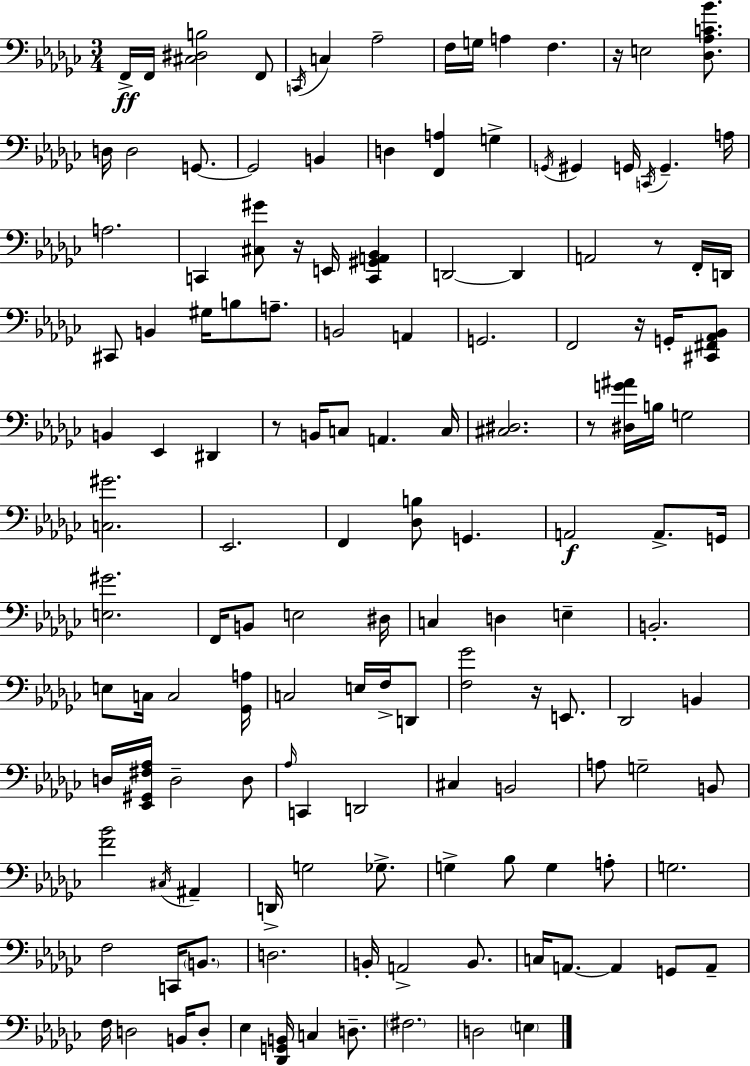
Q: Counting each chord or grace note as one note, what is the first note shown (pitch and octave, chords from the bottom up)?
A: F2